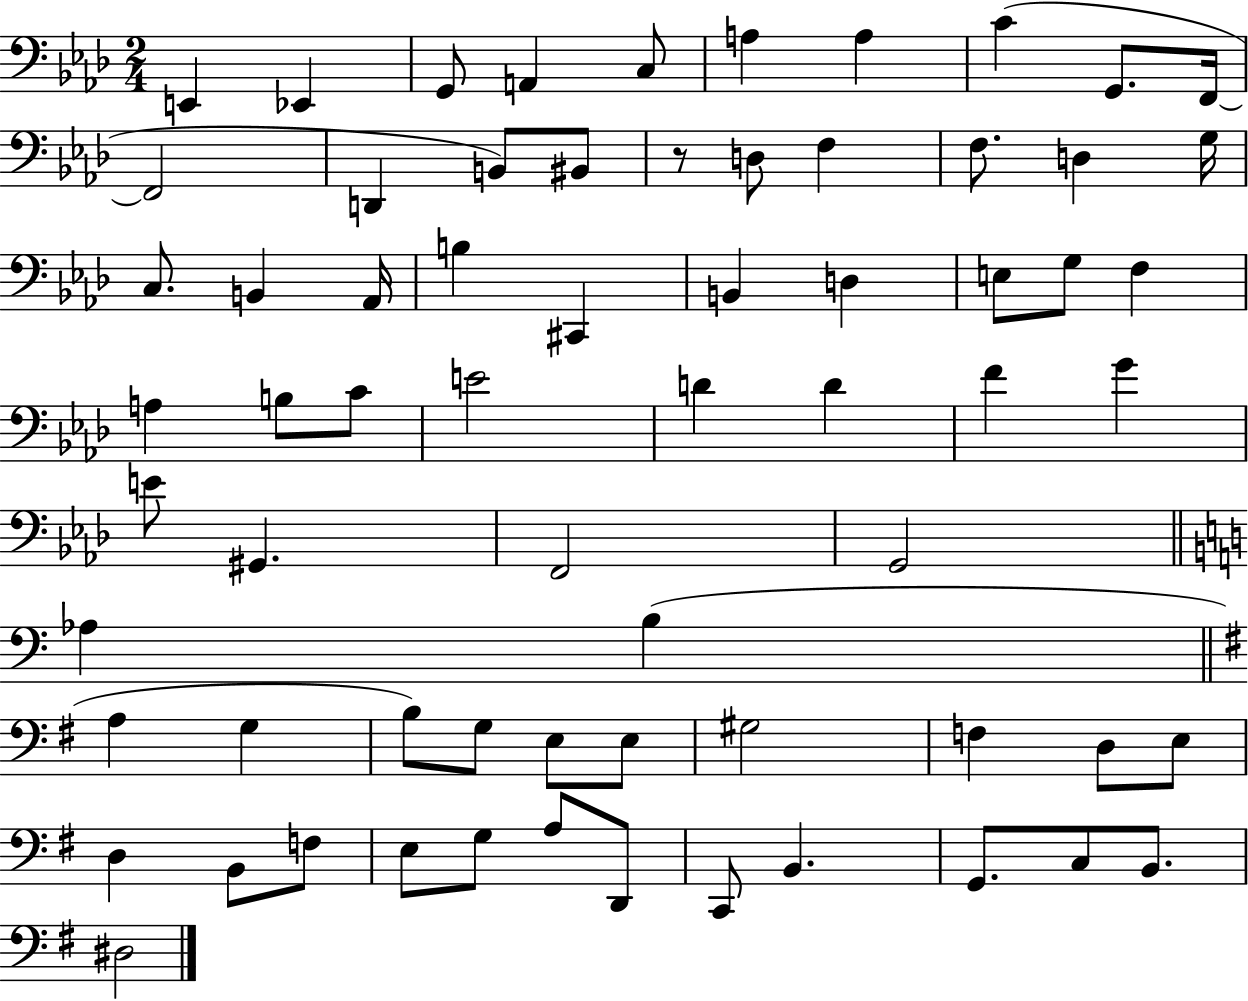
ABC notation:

X:1
T:
M:2/4
L:1/8
K:Ab clef=bass
=E,,2 _E,,2 | G,, =A,,2 C, | =A,2 =A,2 | (C2 G,,3/2 F,,/2- |
F,,4 | =D,,2 =B,,) ^B,, | z =D, F,2 | F,3/2 =D,2 G,/2 |
C,3/2 =B,,2 A,,/2 | =B,2 ^C,,2 | =B,,2 =D,2 | =E, G, F,2 |
=A,2 =B, C | =E4 | =D2 =D2 | F2 G2 |
=E ^G,,3 | F,,4 | G,,4 ||
K:Am clef=bass
_A,2 (B,2 ||
K:G clef=bass
A,2 G,2 | B,) G, E, E, | ^G,4 | =F,2 D, E, |
D,2 B,, =F, | E, G, A, D,, | C,, B,,3 | G,,3/2 C, B,,3/2 |
^D,4 |]